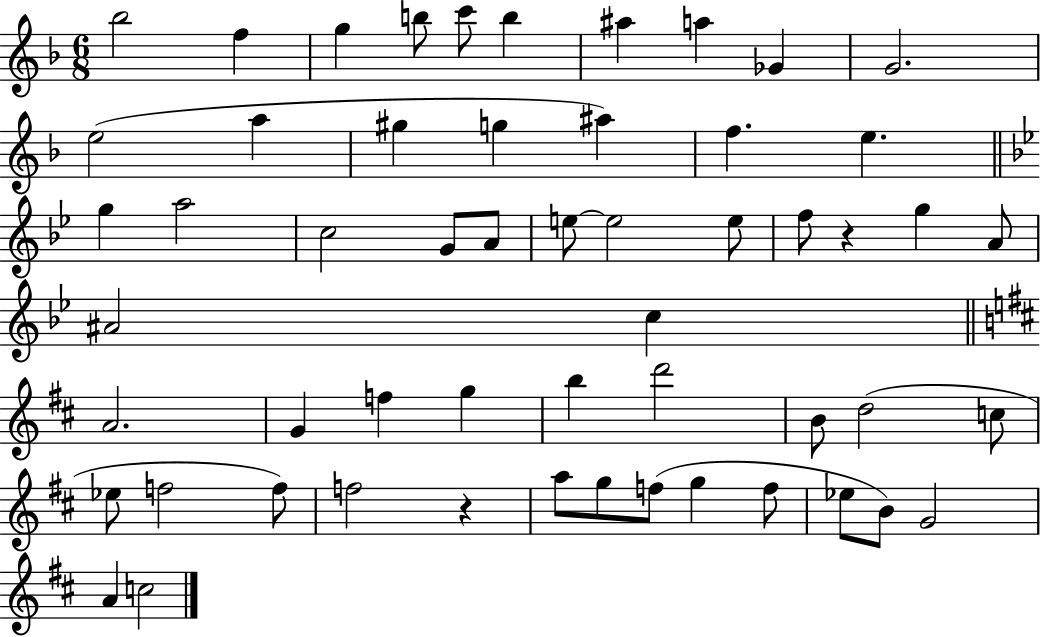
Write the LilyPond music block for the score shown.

{
  \clef treble
  \numericTimeSignature
  \time 6/8
  \key f \major
  bes''2 f''4 | g''4 b''8 c'''8 b''4 | ais''4 a''4 ges'4 | g'2. | \break e''2( a''4 | gis''4 g''4 ais''4) | f''4. e''4. | \bar "||" \break \key g \minor g''4 a''2 | c''2 g'8 a'8 | e''8~ e''2 e''8 | f''8 r4 g''4 a'8 | \break ais'2 c''4 | \bar "||" \break \key d \major a'2. | g'4 f''4 g''4 | b''4 d'''2 | b'8 d''2( c''8 | \break ees''8 f''2 f''8) | f''2 r4 | a''8 g''8 f''8( g''4 f''8 | ees''8 b'8) g'2 | \break a'4 c''2 | \bar "|."
}